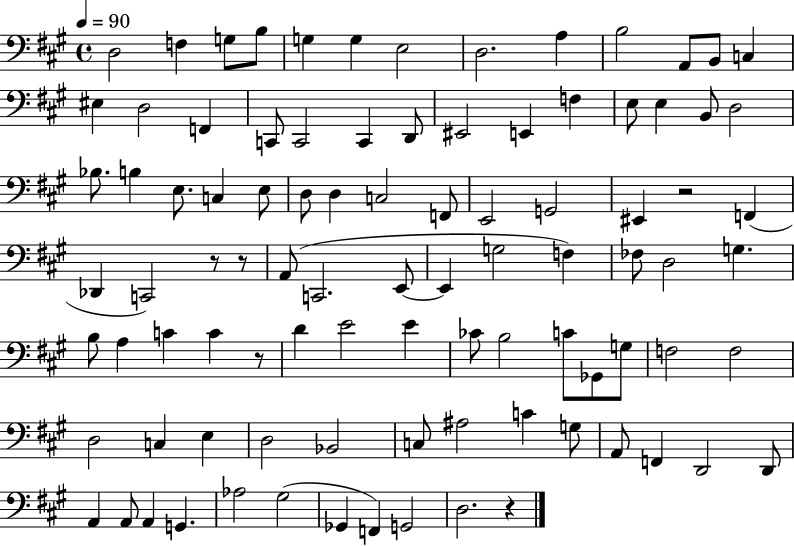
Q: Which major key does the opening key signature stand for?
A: A major